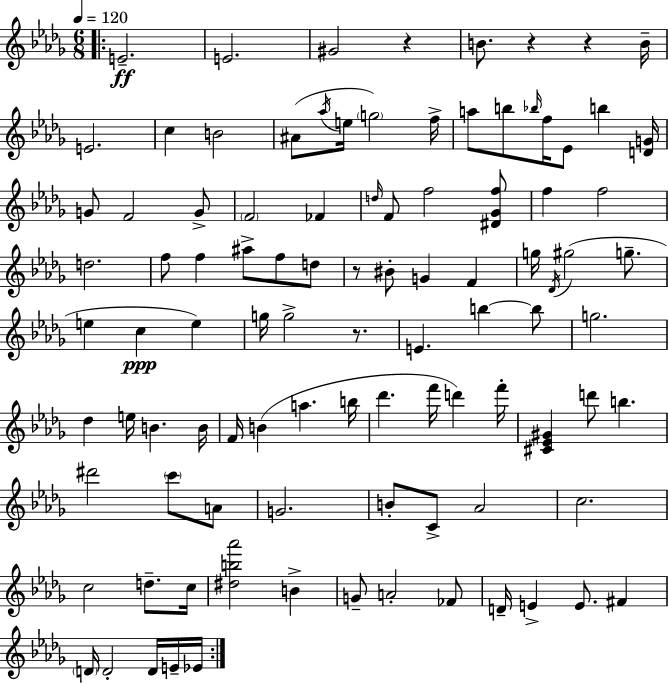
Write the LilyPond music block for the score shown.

{
  \clef treble
  \numericTimeSignature
  \time 6/8
  \key bes \minor
  \tempo 4 = 120
  \repeat volta 2 { \bar ".|:" e'2.--\ff | e'2. | gis'2 r4 | b'8. r4 r4 b'16-- | \break e'2. | c''4 b'2 | ais'8( \acciaccatura { aes''16 } e''16 \parenthesize g''2) f''16-> | a''8 b''8 \grace { bes''16 } f''16 ees'8 b''4 <d' g'>16 | \break g'8 f'2 g'8-> | \parenthesize f'2 fes'4 | \grace { d''16 } f'8 f''2 <dis' ges' f''>8 | f''4 f''2 | \break d''2. | f''8 f''4 ais''8-> f''8 d''8 | r8 bis'8-. g'4 f'4 | g''16 \acciaccatura { des'16 }( gis''2 g''8.-- | \break e''4 c''4\ppp e''4) | g''16 g''2-> r8. | e'4. b''4~ b''8 | g''2. | \break des''4 e''16 b'4. b'16 | f'16 b'4( a''4. b''16 | des'''4. f'''16 d'''4) f'''16-. | <cis' ees' gis'>4 d'''8 b''4. | \break dis'''2 \parenthesize c'''8 a'8 | g'2. | b'8-. c'8-> aes'2 | c''2. | \break c''2 d''8.-- c''16 | <dis'' b'' aes'''>2 b'4-> | g'8-- a'2-. fes'8 | d'16-- e'4-> e'8. fis'4 | \break \parenthesize d'16 d'2-. d'16 e'16-- ees'16 | }
}